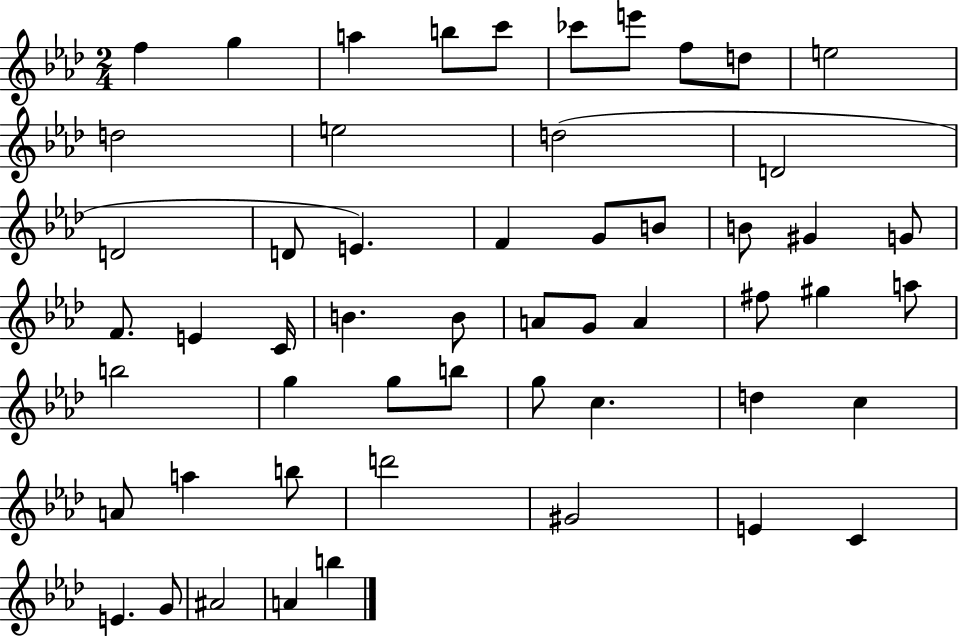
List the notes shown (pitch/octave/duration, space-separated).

F5/q G5/q A5/q B5/e C6/e Cb6/e E6/e F5/e D5/e E5/h D5/h E5/h D5/h D4/h D4/h D4/e E4/q. F4/q G4/e B4/e B4/e G#4/q G4/e F4/e. E4/q C4/s B4/q. B4/e A4/e G4/e A4/q F#5/e G#5/q A5/e B5/h G5/q G5/e B5/e G5/e C5/q. D5/q C5/q A4/e A5/q B5/e D6/h G#4/h E4/q C4/q E4/q. G4/e A#4/h A4/q B5/q